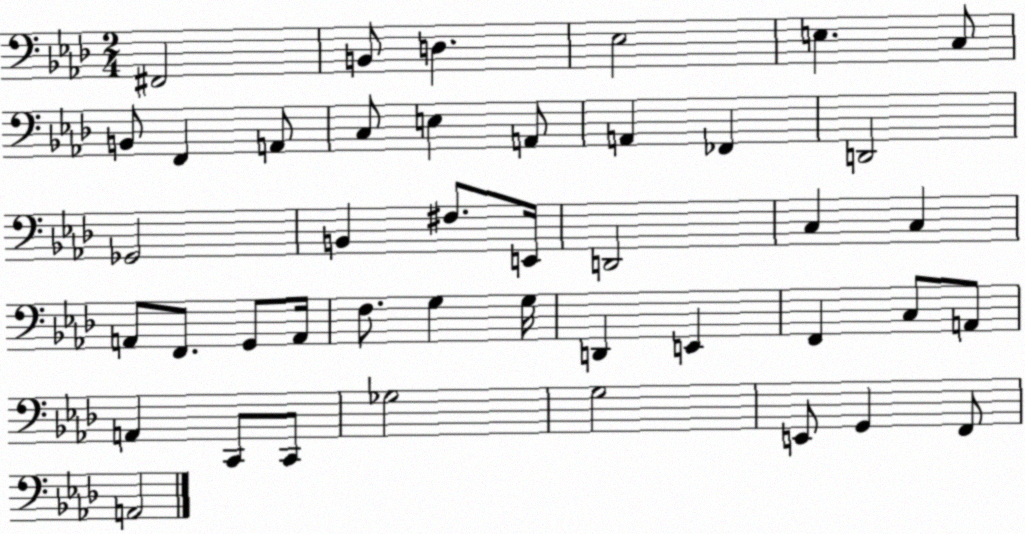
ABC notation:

X:1
T:
M:2/4
L:1/8
K:Ab clef=bass
^F,,4 | =B,, =D,3 | E,4 | =E,3 C, |
=B,, F,,2 =A,, | C, =E,2 =A,, | =A,,2 _F,,2 | =D,,4 |
_G,,4 | =B,,2 ^F,3/2 =E,,/2 | =D,,4 | C,2 C,2 |
=A,, F,,3/2 G,, =A,,/2 | F,3/2 G,2 G,/2 | =D,,2 =E,,2 | F,,2 C, =A,, |
=A,,2 C,, C,, | _G,4 | G,4 | =E,, G,,2 F,, |
=A,,4 |]